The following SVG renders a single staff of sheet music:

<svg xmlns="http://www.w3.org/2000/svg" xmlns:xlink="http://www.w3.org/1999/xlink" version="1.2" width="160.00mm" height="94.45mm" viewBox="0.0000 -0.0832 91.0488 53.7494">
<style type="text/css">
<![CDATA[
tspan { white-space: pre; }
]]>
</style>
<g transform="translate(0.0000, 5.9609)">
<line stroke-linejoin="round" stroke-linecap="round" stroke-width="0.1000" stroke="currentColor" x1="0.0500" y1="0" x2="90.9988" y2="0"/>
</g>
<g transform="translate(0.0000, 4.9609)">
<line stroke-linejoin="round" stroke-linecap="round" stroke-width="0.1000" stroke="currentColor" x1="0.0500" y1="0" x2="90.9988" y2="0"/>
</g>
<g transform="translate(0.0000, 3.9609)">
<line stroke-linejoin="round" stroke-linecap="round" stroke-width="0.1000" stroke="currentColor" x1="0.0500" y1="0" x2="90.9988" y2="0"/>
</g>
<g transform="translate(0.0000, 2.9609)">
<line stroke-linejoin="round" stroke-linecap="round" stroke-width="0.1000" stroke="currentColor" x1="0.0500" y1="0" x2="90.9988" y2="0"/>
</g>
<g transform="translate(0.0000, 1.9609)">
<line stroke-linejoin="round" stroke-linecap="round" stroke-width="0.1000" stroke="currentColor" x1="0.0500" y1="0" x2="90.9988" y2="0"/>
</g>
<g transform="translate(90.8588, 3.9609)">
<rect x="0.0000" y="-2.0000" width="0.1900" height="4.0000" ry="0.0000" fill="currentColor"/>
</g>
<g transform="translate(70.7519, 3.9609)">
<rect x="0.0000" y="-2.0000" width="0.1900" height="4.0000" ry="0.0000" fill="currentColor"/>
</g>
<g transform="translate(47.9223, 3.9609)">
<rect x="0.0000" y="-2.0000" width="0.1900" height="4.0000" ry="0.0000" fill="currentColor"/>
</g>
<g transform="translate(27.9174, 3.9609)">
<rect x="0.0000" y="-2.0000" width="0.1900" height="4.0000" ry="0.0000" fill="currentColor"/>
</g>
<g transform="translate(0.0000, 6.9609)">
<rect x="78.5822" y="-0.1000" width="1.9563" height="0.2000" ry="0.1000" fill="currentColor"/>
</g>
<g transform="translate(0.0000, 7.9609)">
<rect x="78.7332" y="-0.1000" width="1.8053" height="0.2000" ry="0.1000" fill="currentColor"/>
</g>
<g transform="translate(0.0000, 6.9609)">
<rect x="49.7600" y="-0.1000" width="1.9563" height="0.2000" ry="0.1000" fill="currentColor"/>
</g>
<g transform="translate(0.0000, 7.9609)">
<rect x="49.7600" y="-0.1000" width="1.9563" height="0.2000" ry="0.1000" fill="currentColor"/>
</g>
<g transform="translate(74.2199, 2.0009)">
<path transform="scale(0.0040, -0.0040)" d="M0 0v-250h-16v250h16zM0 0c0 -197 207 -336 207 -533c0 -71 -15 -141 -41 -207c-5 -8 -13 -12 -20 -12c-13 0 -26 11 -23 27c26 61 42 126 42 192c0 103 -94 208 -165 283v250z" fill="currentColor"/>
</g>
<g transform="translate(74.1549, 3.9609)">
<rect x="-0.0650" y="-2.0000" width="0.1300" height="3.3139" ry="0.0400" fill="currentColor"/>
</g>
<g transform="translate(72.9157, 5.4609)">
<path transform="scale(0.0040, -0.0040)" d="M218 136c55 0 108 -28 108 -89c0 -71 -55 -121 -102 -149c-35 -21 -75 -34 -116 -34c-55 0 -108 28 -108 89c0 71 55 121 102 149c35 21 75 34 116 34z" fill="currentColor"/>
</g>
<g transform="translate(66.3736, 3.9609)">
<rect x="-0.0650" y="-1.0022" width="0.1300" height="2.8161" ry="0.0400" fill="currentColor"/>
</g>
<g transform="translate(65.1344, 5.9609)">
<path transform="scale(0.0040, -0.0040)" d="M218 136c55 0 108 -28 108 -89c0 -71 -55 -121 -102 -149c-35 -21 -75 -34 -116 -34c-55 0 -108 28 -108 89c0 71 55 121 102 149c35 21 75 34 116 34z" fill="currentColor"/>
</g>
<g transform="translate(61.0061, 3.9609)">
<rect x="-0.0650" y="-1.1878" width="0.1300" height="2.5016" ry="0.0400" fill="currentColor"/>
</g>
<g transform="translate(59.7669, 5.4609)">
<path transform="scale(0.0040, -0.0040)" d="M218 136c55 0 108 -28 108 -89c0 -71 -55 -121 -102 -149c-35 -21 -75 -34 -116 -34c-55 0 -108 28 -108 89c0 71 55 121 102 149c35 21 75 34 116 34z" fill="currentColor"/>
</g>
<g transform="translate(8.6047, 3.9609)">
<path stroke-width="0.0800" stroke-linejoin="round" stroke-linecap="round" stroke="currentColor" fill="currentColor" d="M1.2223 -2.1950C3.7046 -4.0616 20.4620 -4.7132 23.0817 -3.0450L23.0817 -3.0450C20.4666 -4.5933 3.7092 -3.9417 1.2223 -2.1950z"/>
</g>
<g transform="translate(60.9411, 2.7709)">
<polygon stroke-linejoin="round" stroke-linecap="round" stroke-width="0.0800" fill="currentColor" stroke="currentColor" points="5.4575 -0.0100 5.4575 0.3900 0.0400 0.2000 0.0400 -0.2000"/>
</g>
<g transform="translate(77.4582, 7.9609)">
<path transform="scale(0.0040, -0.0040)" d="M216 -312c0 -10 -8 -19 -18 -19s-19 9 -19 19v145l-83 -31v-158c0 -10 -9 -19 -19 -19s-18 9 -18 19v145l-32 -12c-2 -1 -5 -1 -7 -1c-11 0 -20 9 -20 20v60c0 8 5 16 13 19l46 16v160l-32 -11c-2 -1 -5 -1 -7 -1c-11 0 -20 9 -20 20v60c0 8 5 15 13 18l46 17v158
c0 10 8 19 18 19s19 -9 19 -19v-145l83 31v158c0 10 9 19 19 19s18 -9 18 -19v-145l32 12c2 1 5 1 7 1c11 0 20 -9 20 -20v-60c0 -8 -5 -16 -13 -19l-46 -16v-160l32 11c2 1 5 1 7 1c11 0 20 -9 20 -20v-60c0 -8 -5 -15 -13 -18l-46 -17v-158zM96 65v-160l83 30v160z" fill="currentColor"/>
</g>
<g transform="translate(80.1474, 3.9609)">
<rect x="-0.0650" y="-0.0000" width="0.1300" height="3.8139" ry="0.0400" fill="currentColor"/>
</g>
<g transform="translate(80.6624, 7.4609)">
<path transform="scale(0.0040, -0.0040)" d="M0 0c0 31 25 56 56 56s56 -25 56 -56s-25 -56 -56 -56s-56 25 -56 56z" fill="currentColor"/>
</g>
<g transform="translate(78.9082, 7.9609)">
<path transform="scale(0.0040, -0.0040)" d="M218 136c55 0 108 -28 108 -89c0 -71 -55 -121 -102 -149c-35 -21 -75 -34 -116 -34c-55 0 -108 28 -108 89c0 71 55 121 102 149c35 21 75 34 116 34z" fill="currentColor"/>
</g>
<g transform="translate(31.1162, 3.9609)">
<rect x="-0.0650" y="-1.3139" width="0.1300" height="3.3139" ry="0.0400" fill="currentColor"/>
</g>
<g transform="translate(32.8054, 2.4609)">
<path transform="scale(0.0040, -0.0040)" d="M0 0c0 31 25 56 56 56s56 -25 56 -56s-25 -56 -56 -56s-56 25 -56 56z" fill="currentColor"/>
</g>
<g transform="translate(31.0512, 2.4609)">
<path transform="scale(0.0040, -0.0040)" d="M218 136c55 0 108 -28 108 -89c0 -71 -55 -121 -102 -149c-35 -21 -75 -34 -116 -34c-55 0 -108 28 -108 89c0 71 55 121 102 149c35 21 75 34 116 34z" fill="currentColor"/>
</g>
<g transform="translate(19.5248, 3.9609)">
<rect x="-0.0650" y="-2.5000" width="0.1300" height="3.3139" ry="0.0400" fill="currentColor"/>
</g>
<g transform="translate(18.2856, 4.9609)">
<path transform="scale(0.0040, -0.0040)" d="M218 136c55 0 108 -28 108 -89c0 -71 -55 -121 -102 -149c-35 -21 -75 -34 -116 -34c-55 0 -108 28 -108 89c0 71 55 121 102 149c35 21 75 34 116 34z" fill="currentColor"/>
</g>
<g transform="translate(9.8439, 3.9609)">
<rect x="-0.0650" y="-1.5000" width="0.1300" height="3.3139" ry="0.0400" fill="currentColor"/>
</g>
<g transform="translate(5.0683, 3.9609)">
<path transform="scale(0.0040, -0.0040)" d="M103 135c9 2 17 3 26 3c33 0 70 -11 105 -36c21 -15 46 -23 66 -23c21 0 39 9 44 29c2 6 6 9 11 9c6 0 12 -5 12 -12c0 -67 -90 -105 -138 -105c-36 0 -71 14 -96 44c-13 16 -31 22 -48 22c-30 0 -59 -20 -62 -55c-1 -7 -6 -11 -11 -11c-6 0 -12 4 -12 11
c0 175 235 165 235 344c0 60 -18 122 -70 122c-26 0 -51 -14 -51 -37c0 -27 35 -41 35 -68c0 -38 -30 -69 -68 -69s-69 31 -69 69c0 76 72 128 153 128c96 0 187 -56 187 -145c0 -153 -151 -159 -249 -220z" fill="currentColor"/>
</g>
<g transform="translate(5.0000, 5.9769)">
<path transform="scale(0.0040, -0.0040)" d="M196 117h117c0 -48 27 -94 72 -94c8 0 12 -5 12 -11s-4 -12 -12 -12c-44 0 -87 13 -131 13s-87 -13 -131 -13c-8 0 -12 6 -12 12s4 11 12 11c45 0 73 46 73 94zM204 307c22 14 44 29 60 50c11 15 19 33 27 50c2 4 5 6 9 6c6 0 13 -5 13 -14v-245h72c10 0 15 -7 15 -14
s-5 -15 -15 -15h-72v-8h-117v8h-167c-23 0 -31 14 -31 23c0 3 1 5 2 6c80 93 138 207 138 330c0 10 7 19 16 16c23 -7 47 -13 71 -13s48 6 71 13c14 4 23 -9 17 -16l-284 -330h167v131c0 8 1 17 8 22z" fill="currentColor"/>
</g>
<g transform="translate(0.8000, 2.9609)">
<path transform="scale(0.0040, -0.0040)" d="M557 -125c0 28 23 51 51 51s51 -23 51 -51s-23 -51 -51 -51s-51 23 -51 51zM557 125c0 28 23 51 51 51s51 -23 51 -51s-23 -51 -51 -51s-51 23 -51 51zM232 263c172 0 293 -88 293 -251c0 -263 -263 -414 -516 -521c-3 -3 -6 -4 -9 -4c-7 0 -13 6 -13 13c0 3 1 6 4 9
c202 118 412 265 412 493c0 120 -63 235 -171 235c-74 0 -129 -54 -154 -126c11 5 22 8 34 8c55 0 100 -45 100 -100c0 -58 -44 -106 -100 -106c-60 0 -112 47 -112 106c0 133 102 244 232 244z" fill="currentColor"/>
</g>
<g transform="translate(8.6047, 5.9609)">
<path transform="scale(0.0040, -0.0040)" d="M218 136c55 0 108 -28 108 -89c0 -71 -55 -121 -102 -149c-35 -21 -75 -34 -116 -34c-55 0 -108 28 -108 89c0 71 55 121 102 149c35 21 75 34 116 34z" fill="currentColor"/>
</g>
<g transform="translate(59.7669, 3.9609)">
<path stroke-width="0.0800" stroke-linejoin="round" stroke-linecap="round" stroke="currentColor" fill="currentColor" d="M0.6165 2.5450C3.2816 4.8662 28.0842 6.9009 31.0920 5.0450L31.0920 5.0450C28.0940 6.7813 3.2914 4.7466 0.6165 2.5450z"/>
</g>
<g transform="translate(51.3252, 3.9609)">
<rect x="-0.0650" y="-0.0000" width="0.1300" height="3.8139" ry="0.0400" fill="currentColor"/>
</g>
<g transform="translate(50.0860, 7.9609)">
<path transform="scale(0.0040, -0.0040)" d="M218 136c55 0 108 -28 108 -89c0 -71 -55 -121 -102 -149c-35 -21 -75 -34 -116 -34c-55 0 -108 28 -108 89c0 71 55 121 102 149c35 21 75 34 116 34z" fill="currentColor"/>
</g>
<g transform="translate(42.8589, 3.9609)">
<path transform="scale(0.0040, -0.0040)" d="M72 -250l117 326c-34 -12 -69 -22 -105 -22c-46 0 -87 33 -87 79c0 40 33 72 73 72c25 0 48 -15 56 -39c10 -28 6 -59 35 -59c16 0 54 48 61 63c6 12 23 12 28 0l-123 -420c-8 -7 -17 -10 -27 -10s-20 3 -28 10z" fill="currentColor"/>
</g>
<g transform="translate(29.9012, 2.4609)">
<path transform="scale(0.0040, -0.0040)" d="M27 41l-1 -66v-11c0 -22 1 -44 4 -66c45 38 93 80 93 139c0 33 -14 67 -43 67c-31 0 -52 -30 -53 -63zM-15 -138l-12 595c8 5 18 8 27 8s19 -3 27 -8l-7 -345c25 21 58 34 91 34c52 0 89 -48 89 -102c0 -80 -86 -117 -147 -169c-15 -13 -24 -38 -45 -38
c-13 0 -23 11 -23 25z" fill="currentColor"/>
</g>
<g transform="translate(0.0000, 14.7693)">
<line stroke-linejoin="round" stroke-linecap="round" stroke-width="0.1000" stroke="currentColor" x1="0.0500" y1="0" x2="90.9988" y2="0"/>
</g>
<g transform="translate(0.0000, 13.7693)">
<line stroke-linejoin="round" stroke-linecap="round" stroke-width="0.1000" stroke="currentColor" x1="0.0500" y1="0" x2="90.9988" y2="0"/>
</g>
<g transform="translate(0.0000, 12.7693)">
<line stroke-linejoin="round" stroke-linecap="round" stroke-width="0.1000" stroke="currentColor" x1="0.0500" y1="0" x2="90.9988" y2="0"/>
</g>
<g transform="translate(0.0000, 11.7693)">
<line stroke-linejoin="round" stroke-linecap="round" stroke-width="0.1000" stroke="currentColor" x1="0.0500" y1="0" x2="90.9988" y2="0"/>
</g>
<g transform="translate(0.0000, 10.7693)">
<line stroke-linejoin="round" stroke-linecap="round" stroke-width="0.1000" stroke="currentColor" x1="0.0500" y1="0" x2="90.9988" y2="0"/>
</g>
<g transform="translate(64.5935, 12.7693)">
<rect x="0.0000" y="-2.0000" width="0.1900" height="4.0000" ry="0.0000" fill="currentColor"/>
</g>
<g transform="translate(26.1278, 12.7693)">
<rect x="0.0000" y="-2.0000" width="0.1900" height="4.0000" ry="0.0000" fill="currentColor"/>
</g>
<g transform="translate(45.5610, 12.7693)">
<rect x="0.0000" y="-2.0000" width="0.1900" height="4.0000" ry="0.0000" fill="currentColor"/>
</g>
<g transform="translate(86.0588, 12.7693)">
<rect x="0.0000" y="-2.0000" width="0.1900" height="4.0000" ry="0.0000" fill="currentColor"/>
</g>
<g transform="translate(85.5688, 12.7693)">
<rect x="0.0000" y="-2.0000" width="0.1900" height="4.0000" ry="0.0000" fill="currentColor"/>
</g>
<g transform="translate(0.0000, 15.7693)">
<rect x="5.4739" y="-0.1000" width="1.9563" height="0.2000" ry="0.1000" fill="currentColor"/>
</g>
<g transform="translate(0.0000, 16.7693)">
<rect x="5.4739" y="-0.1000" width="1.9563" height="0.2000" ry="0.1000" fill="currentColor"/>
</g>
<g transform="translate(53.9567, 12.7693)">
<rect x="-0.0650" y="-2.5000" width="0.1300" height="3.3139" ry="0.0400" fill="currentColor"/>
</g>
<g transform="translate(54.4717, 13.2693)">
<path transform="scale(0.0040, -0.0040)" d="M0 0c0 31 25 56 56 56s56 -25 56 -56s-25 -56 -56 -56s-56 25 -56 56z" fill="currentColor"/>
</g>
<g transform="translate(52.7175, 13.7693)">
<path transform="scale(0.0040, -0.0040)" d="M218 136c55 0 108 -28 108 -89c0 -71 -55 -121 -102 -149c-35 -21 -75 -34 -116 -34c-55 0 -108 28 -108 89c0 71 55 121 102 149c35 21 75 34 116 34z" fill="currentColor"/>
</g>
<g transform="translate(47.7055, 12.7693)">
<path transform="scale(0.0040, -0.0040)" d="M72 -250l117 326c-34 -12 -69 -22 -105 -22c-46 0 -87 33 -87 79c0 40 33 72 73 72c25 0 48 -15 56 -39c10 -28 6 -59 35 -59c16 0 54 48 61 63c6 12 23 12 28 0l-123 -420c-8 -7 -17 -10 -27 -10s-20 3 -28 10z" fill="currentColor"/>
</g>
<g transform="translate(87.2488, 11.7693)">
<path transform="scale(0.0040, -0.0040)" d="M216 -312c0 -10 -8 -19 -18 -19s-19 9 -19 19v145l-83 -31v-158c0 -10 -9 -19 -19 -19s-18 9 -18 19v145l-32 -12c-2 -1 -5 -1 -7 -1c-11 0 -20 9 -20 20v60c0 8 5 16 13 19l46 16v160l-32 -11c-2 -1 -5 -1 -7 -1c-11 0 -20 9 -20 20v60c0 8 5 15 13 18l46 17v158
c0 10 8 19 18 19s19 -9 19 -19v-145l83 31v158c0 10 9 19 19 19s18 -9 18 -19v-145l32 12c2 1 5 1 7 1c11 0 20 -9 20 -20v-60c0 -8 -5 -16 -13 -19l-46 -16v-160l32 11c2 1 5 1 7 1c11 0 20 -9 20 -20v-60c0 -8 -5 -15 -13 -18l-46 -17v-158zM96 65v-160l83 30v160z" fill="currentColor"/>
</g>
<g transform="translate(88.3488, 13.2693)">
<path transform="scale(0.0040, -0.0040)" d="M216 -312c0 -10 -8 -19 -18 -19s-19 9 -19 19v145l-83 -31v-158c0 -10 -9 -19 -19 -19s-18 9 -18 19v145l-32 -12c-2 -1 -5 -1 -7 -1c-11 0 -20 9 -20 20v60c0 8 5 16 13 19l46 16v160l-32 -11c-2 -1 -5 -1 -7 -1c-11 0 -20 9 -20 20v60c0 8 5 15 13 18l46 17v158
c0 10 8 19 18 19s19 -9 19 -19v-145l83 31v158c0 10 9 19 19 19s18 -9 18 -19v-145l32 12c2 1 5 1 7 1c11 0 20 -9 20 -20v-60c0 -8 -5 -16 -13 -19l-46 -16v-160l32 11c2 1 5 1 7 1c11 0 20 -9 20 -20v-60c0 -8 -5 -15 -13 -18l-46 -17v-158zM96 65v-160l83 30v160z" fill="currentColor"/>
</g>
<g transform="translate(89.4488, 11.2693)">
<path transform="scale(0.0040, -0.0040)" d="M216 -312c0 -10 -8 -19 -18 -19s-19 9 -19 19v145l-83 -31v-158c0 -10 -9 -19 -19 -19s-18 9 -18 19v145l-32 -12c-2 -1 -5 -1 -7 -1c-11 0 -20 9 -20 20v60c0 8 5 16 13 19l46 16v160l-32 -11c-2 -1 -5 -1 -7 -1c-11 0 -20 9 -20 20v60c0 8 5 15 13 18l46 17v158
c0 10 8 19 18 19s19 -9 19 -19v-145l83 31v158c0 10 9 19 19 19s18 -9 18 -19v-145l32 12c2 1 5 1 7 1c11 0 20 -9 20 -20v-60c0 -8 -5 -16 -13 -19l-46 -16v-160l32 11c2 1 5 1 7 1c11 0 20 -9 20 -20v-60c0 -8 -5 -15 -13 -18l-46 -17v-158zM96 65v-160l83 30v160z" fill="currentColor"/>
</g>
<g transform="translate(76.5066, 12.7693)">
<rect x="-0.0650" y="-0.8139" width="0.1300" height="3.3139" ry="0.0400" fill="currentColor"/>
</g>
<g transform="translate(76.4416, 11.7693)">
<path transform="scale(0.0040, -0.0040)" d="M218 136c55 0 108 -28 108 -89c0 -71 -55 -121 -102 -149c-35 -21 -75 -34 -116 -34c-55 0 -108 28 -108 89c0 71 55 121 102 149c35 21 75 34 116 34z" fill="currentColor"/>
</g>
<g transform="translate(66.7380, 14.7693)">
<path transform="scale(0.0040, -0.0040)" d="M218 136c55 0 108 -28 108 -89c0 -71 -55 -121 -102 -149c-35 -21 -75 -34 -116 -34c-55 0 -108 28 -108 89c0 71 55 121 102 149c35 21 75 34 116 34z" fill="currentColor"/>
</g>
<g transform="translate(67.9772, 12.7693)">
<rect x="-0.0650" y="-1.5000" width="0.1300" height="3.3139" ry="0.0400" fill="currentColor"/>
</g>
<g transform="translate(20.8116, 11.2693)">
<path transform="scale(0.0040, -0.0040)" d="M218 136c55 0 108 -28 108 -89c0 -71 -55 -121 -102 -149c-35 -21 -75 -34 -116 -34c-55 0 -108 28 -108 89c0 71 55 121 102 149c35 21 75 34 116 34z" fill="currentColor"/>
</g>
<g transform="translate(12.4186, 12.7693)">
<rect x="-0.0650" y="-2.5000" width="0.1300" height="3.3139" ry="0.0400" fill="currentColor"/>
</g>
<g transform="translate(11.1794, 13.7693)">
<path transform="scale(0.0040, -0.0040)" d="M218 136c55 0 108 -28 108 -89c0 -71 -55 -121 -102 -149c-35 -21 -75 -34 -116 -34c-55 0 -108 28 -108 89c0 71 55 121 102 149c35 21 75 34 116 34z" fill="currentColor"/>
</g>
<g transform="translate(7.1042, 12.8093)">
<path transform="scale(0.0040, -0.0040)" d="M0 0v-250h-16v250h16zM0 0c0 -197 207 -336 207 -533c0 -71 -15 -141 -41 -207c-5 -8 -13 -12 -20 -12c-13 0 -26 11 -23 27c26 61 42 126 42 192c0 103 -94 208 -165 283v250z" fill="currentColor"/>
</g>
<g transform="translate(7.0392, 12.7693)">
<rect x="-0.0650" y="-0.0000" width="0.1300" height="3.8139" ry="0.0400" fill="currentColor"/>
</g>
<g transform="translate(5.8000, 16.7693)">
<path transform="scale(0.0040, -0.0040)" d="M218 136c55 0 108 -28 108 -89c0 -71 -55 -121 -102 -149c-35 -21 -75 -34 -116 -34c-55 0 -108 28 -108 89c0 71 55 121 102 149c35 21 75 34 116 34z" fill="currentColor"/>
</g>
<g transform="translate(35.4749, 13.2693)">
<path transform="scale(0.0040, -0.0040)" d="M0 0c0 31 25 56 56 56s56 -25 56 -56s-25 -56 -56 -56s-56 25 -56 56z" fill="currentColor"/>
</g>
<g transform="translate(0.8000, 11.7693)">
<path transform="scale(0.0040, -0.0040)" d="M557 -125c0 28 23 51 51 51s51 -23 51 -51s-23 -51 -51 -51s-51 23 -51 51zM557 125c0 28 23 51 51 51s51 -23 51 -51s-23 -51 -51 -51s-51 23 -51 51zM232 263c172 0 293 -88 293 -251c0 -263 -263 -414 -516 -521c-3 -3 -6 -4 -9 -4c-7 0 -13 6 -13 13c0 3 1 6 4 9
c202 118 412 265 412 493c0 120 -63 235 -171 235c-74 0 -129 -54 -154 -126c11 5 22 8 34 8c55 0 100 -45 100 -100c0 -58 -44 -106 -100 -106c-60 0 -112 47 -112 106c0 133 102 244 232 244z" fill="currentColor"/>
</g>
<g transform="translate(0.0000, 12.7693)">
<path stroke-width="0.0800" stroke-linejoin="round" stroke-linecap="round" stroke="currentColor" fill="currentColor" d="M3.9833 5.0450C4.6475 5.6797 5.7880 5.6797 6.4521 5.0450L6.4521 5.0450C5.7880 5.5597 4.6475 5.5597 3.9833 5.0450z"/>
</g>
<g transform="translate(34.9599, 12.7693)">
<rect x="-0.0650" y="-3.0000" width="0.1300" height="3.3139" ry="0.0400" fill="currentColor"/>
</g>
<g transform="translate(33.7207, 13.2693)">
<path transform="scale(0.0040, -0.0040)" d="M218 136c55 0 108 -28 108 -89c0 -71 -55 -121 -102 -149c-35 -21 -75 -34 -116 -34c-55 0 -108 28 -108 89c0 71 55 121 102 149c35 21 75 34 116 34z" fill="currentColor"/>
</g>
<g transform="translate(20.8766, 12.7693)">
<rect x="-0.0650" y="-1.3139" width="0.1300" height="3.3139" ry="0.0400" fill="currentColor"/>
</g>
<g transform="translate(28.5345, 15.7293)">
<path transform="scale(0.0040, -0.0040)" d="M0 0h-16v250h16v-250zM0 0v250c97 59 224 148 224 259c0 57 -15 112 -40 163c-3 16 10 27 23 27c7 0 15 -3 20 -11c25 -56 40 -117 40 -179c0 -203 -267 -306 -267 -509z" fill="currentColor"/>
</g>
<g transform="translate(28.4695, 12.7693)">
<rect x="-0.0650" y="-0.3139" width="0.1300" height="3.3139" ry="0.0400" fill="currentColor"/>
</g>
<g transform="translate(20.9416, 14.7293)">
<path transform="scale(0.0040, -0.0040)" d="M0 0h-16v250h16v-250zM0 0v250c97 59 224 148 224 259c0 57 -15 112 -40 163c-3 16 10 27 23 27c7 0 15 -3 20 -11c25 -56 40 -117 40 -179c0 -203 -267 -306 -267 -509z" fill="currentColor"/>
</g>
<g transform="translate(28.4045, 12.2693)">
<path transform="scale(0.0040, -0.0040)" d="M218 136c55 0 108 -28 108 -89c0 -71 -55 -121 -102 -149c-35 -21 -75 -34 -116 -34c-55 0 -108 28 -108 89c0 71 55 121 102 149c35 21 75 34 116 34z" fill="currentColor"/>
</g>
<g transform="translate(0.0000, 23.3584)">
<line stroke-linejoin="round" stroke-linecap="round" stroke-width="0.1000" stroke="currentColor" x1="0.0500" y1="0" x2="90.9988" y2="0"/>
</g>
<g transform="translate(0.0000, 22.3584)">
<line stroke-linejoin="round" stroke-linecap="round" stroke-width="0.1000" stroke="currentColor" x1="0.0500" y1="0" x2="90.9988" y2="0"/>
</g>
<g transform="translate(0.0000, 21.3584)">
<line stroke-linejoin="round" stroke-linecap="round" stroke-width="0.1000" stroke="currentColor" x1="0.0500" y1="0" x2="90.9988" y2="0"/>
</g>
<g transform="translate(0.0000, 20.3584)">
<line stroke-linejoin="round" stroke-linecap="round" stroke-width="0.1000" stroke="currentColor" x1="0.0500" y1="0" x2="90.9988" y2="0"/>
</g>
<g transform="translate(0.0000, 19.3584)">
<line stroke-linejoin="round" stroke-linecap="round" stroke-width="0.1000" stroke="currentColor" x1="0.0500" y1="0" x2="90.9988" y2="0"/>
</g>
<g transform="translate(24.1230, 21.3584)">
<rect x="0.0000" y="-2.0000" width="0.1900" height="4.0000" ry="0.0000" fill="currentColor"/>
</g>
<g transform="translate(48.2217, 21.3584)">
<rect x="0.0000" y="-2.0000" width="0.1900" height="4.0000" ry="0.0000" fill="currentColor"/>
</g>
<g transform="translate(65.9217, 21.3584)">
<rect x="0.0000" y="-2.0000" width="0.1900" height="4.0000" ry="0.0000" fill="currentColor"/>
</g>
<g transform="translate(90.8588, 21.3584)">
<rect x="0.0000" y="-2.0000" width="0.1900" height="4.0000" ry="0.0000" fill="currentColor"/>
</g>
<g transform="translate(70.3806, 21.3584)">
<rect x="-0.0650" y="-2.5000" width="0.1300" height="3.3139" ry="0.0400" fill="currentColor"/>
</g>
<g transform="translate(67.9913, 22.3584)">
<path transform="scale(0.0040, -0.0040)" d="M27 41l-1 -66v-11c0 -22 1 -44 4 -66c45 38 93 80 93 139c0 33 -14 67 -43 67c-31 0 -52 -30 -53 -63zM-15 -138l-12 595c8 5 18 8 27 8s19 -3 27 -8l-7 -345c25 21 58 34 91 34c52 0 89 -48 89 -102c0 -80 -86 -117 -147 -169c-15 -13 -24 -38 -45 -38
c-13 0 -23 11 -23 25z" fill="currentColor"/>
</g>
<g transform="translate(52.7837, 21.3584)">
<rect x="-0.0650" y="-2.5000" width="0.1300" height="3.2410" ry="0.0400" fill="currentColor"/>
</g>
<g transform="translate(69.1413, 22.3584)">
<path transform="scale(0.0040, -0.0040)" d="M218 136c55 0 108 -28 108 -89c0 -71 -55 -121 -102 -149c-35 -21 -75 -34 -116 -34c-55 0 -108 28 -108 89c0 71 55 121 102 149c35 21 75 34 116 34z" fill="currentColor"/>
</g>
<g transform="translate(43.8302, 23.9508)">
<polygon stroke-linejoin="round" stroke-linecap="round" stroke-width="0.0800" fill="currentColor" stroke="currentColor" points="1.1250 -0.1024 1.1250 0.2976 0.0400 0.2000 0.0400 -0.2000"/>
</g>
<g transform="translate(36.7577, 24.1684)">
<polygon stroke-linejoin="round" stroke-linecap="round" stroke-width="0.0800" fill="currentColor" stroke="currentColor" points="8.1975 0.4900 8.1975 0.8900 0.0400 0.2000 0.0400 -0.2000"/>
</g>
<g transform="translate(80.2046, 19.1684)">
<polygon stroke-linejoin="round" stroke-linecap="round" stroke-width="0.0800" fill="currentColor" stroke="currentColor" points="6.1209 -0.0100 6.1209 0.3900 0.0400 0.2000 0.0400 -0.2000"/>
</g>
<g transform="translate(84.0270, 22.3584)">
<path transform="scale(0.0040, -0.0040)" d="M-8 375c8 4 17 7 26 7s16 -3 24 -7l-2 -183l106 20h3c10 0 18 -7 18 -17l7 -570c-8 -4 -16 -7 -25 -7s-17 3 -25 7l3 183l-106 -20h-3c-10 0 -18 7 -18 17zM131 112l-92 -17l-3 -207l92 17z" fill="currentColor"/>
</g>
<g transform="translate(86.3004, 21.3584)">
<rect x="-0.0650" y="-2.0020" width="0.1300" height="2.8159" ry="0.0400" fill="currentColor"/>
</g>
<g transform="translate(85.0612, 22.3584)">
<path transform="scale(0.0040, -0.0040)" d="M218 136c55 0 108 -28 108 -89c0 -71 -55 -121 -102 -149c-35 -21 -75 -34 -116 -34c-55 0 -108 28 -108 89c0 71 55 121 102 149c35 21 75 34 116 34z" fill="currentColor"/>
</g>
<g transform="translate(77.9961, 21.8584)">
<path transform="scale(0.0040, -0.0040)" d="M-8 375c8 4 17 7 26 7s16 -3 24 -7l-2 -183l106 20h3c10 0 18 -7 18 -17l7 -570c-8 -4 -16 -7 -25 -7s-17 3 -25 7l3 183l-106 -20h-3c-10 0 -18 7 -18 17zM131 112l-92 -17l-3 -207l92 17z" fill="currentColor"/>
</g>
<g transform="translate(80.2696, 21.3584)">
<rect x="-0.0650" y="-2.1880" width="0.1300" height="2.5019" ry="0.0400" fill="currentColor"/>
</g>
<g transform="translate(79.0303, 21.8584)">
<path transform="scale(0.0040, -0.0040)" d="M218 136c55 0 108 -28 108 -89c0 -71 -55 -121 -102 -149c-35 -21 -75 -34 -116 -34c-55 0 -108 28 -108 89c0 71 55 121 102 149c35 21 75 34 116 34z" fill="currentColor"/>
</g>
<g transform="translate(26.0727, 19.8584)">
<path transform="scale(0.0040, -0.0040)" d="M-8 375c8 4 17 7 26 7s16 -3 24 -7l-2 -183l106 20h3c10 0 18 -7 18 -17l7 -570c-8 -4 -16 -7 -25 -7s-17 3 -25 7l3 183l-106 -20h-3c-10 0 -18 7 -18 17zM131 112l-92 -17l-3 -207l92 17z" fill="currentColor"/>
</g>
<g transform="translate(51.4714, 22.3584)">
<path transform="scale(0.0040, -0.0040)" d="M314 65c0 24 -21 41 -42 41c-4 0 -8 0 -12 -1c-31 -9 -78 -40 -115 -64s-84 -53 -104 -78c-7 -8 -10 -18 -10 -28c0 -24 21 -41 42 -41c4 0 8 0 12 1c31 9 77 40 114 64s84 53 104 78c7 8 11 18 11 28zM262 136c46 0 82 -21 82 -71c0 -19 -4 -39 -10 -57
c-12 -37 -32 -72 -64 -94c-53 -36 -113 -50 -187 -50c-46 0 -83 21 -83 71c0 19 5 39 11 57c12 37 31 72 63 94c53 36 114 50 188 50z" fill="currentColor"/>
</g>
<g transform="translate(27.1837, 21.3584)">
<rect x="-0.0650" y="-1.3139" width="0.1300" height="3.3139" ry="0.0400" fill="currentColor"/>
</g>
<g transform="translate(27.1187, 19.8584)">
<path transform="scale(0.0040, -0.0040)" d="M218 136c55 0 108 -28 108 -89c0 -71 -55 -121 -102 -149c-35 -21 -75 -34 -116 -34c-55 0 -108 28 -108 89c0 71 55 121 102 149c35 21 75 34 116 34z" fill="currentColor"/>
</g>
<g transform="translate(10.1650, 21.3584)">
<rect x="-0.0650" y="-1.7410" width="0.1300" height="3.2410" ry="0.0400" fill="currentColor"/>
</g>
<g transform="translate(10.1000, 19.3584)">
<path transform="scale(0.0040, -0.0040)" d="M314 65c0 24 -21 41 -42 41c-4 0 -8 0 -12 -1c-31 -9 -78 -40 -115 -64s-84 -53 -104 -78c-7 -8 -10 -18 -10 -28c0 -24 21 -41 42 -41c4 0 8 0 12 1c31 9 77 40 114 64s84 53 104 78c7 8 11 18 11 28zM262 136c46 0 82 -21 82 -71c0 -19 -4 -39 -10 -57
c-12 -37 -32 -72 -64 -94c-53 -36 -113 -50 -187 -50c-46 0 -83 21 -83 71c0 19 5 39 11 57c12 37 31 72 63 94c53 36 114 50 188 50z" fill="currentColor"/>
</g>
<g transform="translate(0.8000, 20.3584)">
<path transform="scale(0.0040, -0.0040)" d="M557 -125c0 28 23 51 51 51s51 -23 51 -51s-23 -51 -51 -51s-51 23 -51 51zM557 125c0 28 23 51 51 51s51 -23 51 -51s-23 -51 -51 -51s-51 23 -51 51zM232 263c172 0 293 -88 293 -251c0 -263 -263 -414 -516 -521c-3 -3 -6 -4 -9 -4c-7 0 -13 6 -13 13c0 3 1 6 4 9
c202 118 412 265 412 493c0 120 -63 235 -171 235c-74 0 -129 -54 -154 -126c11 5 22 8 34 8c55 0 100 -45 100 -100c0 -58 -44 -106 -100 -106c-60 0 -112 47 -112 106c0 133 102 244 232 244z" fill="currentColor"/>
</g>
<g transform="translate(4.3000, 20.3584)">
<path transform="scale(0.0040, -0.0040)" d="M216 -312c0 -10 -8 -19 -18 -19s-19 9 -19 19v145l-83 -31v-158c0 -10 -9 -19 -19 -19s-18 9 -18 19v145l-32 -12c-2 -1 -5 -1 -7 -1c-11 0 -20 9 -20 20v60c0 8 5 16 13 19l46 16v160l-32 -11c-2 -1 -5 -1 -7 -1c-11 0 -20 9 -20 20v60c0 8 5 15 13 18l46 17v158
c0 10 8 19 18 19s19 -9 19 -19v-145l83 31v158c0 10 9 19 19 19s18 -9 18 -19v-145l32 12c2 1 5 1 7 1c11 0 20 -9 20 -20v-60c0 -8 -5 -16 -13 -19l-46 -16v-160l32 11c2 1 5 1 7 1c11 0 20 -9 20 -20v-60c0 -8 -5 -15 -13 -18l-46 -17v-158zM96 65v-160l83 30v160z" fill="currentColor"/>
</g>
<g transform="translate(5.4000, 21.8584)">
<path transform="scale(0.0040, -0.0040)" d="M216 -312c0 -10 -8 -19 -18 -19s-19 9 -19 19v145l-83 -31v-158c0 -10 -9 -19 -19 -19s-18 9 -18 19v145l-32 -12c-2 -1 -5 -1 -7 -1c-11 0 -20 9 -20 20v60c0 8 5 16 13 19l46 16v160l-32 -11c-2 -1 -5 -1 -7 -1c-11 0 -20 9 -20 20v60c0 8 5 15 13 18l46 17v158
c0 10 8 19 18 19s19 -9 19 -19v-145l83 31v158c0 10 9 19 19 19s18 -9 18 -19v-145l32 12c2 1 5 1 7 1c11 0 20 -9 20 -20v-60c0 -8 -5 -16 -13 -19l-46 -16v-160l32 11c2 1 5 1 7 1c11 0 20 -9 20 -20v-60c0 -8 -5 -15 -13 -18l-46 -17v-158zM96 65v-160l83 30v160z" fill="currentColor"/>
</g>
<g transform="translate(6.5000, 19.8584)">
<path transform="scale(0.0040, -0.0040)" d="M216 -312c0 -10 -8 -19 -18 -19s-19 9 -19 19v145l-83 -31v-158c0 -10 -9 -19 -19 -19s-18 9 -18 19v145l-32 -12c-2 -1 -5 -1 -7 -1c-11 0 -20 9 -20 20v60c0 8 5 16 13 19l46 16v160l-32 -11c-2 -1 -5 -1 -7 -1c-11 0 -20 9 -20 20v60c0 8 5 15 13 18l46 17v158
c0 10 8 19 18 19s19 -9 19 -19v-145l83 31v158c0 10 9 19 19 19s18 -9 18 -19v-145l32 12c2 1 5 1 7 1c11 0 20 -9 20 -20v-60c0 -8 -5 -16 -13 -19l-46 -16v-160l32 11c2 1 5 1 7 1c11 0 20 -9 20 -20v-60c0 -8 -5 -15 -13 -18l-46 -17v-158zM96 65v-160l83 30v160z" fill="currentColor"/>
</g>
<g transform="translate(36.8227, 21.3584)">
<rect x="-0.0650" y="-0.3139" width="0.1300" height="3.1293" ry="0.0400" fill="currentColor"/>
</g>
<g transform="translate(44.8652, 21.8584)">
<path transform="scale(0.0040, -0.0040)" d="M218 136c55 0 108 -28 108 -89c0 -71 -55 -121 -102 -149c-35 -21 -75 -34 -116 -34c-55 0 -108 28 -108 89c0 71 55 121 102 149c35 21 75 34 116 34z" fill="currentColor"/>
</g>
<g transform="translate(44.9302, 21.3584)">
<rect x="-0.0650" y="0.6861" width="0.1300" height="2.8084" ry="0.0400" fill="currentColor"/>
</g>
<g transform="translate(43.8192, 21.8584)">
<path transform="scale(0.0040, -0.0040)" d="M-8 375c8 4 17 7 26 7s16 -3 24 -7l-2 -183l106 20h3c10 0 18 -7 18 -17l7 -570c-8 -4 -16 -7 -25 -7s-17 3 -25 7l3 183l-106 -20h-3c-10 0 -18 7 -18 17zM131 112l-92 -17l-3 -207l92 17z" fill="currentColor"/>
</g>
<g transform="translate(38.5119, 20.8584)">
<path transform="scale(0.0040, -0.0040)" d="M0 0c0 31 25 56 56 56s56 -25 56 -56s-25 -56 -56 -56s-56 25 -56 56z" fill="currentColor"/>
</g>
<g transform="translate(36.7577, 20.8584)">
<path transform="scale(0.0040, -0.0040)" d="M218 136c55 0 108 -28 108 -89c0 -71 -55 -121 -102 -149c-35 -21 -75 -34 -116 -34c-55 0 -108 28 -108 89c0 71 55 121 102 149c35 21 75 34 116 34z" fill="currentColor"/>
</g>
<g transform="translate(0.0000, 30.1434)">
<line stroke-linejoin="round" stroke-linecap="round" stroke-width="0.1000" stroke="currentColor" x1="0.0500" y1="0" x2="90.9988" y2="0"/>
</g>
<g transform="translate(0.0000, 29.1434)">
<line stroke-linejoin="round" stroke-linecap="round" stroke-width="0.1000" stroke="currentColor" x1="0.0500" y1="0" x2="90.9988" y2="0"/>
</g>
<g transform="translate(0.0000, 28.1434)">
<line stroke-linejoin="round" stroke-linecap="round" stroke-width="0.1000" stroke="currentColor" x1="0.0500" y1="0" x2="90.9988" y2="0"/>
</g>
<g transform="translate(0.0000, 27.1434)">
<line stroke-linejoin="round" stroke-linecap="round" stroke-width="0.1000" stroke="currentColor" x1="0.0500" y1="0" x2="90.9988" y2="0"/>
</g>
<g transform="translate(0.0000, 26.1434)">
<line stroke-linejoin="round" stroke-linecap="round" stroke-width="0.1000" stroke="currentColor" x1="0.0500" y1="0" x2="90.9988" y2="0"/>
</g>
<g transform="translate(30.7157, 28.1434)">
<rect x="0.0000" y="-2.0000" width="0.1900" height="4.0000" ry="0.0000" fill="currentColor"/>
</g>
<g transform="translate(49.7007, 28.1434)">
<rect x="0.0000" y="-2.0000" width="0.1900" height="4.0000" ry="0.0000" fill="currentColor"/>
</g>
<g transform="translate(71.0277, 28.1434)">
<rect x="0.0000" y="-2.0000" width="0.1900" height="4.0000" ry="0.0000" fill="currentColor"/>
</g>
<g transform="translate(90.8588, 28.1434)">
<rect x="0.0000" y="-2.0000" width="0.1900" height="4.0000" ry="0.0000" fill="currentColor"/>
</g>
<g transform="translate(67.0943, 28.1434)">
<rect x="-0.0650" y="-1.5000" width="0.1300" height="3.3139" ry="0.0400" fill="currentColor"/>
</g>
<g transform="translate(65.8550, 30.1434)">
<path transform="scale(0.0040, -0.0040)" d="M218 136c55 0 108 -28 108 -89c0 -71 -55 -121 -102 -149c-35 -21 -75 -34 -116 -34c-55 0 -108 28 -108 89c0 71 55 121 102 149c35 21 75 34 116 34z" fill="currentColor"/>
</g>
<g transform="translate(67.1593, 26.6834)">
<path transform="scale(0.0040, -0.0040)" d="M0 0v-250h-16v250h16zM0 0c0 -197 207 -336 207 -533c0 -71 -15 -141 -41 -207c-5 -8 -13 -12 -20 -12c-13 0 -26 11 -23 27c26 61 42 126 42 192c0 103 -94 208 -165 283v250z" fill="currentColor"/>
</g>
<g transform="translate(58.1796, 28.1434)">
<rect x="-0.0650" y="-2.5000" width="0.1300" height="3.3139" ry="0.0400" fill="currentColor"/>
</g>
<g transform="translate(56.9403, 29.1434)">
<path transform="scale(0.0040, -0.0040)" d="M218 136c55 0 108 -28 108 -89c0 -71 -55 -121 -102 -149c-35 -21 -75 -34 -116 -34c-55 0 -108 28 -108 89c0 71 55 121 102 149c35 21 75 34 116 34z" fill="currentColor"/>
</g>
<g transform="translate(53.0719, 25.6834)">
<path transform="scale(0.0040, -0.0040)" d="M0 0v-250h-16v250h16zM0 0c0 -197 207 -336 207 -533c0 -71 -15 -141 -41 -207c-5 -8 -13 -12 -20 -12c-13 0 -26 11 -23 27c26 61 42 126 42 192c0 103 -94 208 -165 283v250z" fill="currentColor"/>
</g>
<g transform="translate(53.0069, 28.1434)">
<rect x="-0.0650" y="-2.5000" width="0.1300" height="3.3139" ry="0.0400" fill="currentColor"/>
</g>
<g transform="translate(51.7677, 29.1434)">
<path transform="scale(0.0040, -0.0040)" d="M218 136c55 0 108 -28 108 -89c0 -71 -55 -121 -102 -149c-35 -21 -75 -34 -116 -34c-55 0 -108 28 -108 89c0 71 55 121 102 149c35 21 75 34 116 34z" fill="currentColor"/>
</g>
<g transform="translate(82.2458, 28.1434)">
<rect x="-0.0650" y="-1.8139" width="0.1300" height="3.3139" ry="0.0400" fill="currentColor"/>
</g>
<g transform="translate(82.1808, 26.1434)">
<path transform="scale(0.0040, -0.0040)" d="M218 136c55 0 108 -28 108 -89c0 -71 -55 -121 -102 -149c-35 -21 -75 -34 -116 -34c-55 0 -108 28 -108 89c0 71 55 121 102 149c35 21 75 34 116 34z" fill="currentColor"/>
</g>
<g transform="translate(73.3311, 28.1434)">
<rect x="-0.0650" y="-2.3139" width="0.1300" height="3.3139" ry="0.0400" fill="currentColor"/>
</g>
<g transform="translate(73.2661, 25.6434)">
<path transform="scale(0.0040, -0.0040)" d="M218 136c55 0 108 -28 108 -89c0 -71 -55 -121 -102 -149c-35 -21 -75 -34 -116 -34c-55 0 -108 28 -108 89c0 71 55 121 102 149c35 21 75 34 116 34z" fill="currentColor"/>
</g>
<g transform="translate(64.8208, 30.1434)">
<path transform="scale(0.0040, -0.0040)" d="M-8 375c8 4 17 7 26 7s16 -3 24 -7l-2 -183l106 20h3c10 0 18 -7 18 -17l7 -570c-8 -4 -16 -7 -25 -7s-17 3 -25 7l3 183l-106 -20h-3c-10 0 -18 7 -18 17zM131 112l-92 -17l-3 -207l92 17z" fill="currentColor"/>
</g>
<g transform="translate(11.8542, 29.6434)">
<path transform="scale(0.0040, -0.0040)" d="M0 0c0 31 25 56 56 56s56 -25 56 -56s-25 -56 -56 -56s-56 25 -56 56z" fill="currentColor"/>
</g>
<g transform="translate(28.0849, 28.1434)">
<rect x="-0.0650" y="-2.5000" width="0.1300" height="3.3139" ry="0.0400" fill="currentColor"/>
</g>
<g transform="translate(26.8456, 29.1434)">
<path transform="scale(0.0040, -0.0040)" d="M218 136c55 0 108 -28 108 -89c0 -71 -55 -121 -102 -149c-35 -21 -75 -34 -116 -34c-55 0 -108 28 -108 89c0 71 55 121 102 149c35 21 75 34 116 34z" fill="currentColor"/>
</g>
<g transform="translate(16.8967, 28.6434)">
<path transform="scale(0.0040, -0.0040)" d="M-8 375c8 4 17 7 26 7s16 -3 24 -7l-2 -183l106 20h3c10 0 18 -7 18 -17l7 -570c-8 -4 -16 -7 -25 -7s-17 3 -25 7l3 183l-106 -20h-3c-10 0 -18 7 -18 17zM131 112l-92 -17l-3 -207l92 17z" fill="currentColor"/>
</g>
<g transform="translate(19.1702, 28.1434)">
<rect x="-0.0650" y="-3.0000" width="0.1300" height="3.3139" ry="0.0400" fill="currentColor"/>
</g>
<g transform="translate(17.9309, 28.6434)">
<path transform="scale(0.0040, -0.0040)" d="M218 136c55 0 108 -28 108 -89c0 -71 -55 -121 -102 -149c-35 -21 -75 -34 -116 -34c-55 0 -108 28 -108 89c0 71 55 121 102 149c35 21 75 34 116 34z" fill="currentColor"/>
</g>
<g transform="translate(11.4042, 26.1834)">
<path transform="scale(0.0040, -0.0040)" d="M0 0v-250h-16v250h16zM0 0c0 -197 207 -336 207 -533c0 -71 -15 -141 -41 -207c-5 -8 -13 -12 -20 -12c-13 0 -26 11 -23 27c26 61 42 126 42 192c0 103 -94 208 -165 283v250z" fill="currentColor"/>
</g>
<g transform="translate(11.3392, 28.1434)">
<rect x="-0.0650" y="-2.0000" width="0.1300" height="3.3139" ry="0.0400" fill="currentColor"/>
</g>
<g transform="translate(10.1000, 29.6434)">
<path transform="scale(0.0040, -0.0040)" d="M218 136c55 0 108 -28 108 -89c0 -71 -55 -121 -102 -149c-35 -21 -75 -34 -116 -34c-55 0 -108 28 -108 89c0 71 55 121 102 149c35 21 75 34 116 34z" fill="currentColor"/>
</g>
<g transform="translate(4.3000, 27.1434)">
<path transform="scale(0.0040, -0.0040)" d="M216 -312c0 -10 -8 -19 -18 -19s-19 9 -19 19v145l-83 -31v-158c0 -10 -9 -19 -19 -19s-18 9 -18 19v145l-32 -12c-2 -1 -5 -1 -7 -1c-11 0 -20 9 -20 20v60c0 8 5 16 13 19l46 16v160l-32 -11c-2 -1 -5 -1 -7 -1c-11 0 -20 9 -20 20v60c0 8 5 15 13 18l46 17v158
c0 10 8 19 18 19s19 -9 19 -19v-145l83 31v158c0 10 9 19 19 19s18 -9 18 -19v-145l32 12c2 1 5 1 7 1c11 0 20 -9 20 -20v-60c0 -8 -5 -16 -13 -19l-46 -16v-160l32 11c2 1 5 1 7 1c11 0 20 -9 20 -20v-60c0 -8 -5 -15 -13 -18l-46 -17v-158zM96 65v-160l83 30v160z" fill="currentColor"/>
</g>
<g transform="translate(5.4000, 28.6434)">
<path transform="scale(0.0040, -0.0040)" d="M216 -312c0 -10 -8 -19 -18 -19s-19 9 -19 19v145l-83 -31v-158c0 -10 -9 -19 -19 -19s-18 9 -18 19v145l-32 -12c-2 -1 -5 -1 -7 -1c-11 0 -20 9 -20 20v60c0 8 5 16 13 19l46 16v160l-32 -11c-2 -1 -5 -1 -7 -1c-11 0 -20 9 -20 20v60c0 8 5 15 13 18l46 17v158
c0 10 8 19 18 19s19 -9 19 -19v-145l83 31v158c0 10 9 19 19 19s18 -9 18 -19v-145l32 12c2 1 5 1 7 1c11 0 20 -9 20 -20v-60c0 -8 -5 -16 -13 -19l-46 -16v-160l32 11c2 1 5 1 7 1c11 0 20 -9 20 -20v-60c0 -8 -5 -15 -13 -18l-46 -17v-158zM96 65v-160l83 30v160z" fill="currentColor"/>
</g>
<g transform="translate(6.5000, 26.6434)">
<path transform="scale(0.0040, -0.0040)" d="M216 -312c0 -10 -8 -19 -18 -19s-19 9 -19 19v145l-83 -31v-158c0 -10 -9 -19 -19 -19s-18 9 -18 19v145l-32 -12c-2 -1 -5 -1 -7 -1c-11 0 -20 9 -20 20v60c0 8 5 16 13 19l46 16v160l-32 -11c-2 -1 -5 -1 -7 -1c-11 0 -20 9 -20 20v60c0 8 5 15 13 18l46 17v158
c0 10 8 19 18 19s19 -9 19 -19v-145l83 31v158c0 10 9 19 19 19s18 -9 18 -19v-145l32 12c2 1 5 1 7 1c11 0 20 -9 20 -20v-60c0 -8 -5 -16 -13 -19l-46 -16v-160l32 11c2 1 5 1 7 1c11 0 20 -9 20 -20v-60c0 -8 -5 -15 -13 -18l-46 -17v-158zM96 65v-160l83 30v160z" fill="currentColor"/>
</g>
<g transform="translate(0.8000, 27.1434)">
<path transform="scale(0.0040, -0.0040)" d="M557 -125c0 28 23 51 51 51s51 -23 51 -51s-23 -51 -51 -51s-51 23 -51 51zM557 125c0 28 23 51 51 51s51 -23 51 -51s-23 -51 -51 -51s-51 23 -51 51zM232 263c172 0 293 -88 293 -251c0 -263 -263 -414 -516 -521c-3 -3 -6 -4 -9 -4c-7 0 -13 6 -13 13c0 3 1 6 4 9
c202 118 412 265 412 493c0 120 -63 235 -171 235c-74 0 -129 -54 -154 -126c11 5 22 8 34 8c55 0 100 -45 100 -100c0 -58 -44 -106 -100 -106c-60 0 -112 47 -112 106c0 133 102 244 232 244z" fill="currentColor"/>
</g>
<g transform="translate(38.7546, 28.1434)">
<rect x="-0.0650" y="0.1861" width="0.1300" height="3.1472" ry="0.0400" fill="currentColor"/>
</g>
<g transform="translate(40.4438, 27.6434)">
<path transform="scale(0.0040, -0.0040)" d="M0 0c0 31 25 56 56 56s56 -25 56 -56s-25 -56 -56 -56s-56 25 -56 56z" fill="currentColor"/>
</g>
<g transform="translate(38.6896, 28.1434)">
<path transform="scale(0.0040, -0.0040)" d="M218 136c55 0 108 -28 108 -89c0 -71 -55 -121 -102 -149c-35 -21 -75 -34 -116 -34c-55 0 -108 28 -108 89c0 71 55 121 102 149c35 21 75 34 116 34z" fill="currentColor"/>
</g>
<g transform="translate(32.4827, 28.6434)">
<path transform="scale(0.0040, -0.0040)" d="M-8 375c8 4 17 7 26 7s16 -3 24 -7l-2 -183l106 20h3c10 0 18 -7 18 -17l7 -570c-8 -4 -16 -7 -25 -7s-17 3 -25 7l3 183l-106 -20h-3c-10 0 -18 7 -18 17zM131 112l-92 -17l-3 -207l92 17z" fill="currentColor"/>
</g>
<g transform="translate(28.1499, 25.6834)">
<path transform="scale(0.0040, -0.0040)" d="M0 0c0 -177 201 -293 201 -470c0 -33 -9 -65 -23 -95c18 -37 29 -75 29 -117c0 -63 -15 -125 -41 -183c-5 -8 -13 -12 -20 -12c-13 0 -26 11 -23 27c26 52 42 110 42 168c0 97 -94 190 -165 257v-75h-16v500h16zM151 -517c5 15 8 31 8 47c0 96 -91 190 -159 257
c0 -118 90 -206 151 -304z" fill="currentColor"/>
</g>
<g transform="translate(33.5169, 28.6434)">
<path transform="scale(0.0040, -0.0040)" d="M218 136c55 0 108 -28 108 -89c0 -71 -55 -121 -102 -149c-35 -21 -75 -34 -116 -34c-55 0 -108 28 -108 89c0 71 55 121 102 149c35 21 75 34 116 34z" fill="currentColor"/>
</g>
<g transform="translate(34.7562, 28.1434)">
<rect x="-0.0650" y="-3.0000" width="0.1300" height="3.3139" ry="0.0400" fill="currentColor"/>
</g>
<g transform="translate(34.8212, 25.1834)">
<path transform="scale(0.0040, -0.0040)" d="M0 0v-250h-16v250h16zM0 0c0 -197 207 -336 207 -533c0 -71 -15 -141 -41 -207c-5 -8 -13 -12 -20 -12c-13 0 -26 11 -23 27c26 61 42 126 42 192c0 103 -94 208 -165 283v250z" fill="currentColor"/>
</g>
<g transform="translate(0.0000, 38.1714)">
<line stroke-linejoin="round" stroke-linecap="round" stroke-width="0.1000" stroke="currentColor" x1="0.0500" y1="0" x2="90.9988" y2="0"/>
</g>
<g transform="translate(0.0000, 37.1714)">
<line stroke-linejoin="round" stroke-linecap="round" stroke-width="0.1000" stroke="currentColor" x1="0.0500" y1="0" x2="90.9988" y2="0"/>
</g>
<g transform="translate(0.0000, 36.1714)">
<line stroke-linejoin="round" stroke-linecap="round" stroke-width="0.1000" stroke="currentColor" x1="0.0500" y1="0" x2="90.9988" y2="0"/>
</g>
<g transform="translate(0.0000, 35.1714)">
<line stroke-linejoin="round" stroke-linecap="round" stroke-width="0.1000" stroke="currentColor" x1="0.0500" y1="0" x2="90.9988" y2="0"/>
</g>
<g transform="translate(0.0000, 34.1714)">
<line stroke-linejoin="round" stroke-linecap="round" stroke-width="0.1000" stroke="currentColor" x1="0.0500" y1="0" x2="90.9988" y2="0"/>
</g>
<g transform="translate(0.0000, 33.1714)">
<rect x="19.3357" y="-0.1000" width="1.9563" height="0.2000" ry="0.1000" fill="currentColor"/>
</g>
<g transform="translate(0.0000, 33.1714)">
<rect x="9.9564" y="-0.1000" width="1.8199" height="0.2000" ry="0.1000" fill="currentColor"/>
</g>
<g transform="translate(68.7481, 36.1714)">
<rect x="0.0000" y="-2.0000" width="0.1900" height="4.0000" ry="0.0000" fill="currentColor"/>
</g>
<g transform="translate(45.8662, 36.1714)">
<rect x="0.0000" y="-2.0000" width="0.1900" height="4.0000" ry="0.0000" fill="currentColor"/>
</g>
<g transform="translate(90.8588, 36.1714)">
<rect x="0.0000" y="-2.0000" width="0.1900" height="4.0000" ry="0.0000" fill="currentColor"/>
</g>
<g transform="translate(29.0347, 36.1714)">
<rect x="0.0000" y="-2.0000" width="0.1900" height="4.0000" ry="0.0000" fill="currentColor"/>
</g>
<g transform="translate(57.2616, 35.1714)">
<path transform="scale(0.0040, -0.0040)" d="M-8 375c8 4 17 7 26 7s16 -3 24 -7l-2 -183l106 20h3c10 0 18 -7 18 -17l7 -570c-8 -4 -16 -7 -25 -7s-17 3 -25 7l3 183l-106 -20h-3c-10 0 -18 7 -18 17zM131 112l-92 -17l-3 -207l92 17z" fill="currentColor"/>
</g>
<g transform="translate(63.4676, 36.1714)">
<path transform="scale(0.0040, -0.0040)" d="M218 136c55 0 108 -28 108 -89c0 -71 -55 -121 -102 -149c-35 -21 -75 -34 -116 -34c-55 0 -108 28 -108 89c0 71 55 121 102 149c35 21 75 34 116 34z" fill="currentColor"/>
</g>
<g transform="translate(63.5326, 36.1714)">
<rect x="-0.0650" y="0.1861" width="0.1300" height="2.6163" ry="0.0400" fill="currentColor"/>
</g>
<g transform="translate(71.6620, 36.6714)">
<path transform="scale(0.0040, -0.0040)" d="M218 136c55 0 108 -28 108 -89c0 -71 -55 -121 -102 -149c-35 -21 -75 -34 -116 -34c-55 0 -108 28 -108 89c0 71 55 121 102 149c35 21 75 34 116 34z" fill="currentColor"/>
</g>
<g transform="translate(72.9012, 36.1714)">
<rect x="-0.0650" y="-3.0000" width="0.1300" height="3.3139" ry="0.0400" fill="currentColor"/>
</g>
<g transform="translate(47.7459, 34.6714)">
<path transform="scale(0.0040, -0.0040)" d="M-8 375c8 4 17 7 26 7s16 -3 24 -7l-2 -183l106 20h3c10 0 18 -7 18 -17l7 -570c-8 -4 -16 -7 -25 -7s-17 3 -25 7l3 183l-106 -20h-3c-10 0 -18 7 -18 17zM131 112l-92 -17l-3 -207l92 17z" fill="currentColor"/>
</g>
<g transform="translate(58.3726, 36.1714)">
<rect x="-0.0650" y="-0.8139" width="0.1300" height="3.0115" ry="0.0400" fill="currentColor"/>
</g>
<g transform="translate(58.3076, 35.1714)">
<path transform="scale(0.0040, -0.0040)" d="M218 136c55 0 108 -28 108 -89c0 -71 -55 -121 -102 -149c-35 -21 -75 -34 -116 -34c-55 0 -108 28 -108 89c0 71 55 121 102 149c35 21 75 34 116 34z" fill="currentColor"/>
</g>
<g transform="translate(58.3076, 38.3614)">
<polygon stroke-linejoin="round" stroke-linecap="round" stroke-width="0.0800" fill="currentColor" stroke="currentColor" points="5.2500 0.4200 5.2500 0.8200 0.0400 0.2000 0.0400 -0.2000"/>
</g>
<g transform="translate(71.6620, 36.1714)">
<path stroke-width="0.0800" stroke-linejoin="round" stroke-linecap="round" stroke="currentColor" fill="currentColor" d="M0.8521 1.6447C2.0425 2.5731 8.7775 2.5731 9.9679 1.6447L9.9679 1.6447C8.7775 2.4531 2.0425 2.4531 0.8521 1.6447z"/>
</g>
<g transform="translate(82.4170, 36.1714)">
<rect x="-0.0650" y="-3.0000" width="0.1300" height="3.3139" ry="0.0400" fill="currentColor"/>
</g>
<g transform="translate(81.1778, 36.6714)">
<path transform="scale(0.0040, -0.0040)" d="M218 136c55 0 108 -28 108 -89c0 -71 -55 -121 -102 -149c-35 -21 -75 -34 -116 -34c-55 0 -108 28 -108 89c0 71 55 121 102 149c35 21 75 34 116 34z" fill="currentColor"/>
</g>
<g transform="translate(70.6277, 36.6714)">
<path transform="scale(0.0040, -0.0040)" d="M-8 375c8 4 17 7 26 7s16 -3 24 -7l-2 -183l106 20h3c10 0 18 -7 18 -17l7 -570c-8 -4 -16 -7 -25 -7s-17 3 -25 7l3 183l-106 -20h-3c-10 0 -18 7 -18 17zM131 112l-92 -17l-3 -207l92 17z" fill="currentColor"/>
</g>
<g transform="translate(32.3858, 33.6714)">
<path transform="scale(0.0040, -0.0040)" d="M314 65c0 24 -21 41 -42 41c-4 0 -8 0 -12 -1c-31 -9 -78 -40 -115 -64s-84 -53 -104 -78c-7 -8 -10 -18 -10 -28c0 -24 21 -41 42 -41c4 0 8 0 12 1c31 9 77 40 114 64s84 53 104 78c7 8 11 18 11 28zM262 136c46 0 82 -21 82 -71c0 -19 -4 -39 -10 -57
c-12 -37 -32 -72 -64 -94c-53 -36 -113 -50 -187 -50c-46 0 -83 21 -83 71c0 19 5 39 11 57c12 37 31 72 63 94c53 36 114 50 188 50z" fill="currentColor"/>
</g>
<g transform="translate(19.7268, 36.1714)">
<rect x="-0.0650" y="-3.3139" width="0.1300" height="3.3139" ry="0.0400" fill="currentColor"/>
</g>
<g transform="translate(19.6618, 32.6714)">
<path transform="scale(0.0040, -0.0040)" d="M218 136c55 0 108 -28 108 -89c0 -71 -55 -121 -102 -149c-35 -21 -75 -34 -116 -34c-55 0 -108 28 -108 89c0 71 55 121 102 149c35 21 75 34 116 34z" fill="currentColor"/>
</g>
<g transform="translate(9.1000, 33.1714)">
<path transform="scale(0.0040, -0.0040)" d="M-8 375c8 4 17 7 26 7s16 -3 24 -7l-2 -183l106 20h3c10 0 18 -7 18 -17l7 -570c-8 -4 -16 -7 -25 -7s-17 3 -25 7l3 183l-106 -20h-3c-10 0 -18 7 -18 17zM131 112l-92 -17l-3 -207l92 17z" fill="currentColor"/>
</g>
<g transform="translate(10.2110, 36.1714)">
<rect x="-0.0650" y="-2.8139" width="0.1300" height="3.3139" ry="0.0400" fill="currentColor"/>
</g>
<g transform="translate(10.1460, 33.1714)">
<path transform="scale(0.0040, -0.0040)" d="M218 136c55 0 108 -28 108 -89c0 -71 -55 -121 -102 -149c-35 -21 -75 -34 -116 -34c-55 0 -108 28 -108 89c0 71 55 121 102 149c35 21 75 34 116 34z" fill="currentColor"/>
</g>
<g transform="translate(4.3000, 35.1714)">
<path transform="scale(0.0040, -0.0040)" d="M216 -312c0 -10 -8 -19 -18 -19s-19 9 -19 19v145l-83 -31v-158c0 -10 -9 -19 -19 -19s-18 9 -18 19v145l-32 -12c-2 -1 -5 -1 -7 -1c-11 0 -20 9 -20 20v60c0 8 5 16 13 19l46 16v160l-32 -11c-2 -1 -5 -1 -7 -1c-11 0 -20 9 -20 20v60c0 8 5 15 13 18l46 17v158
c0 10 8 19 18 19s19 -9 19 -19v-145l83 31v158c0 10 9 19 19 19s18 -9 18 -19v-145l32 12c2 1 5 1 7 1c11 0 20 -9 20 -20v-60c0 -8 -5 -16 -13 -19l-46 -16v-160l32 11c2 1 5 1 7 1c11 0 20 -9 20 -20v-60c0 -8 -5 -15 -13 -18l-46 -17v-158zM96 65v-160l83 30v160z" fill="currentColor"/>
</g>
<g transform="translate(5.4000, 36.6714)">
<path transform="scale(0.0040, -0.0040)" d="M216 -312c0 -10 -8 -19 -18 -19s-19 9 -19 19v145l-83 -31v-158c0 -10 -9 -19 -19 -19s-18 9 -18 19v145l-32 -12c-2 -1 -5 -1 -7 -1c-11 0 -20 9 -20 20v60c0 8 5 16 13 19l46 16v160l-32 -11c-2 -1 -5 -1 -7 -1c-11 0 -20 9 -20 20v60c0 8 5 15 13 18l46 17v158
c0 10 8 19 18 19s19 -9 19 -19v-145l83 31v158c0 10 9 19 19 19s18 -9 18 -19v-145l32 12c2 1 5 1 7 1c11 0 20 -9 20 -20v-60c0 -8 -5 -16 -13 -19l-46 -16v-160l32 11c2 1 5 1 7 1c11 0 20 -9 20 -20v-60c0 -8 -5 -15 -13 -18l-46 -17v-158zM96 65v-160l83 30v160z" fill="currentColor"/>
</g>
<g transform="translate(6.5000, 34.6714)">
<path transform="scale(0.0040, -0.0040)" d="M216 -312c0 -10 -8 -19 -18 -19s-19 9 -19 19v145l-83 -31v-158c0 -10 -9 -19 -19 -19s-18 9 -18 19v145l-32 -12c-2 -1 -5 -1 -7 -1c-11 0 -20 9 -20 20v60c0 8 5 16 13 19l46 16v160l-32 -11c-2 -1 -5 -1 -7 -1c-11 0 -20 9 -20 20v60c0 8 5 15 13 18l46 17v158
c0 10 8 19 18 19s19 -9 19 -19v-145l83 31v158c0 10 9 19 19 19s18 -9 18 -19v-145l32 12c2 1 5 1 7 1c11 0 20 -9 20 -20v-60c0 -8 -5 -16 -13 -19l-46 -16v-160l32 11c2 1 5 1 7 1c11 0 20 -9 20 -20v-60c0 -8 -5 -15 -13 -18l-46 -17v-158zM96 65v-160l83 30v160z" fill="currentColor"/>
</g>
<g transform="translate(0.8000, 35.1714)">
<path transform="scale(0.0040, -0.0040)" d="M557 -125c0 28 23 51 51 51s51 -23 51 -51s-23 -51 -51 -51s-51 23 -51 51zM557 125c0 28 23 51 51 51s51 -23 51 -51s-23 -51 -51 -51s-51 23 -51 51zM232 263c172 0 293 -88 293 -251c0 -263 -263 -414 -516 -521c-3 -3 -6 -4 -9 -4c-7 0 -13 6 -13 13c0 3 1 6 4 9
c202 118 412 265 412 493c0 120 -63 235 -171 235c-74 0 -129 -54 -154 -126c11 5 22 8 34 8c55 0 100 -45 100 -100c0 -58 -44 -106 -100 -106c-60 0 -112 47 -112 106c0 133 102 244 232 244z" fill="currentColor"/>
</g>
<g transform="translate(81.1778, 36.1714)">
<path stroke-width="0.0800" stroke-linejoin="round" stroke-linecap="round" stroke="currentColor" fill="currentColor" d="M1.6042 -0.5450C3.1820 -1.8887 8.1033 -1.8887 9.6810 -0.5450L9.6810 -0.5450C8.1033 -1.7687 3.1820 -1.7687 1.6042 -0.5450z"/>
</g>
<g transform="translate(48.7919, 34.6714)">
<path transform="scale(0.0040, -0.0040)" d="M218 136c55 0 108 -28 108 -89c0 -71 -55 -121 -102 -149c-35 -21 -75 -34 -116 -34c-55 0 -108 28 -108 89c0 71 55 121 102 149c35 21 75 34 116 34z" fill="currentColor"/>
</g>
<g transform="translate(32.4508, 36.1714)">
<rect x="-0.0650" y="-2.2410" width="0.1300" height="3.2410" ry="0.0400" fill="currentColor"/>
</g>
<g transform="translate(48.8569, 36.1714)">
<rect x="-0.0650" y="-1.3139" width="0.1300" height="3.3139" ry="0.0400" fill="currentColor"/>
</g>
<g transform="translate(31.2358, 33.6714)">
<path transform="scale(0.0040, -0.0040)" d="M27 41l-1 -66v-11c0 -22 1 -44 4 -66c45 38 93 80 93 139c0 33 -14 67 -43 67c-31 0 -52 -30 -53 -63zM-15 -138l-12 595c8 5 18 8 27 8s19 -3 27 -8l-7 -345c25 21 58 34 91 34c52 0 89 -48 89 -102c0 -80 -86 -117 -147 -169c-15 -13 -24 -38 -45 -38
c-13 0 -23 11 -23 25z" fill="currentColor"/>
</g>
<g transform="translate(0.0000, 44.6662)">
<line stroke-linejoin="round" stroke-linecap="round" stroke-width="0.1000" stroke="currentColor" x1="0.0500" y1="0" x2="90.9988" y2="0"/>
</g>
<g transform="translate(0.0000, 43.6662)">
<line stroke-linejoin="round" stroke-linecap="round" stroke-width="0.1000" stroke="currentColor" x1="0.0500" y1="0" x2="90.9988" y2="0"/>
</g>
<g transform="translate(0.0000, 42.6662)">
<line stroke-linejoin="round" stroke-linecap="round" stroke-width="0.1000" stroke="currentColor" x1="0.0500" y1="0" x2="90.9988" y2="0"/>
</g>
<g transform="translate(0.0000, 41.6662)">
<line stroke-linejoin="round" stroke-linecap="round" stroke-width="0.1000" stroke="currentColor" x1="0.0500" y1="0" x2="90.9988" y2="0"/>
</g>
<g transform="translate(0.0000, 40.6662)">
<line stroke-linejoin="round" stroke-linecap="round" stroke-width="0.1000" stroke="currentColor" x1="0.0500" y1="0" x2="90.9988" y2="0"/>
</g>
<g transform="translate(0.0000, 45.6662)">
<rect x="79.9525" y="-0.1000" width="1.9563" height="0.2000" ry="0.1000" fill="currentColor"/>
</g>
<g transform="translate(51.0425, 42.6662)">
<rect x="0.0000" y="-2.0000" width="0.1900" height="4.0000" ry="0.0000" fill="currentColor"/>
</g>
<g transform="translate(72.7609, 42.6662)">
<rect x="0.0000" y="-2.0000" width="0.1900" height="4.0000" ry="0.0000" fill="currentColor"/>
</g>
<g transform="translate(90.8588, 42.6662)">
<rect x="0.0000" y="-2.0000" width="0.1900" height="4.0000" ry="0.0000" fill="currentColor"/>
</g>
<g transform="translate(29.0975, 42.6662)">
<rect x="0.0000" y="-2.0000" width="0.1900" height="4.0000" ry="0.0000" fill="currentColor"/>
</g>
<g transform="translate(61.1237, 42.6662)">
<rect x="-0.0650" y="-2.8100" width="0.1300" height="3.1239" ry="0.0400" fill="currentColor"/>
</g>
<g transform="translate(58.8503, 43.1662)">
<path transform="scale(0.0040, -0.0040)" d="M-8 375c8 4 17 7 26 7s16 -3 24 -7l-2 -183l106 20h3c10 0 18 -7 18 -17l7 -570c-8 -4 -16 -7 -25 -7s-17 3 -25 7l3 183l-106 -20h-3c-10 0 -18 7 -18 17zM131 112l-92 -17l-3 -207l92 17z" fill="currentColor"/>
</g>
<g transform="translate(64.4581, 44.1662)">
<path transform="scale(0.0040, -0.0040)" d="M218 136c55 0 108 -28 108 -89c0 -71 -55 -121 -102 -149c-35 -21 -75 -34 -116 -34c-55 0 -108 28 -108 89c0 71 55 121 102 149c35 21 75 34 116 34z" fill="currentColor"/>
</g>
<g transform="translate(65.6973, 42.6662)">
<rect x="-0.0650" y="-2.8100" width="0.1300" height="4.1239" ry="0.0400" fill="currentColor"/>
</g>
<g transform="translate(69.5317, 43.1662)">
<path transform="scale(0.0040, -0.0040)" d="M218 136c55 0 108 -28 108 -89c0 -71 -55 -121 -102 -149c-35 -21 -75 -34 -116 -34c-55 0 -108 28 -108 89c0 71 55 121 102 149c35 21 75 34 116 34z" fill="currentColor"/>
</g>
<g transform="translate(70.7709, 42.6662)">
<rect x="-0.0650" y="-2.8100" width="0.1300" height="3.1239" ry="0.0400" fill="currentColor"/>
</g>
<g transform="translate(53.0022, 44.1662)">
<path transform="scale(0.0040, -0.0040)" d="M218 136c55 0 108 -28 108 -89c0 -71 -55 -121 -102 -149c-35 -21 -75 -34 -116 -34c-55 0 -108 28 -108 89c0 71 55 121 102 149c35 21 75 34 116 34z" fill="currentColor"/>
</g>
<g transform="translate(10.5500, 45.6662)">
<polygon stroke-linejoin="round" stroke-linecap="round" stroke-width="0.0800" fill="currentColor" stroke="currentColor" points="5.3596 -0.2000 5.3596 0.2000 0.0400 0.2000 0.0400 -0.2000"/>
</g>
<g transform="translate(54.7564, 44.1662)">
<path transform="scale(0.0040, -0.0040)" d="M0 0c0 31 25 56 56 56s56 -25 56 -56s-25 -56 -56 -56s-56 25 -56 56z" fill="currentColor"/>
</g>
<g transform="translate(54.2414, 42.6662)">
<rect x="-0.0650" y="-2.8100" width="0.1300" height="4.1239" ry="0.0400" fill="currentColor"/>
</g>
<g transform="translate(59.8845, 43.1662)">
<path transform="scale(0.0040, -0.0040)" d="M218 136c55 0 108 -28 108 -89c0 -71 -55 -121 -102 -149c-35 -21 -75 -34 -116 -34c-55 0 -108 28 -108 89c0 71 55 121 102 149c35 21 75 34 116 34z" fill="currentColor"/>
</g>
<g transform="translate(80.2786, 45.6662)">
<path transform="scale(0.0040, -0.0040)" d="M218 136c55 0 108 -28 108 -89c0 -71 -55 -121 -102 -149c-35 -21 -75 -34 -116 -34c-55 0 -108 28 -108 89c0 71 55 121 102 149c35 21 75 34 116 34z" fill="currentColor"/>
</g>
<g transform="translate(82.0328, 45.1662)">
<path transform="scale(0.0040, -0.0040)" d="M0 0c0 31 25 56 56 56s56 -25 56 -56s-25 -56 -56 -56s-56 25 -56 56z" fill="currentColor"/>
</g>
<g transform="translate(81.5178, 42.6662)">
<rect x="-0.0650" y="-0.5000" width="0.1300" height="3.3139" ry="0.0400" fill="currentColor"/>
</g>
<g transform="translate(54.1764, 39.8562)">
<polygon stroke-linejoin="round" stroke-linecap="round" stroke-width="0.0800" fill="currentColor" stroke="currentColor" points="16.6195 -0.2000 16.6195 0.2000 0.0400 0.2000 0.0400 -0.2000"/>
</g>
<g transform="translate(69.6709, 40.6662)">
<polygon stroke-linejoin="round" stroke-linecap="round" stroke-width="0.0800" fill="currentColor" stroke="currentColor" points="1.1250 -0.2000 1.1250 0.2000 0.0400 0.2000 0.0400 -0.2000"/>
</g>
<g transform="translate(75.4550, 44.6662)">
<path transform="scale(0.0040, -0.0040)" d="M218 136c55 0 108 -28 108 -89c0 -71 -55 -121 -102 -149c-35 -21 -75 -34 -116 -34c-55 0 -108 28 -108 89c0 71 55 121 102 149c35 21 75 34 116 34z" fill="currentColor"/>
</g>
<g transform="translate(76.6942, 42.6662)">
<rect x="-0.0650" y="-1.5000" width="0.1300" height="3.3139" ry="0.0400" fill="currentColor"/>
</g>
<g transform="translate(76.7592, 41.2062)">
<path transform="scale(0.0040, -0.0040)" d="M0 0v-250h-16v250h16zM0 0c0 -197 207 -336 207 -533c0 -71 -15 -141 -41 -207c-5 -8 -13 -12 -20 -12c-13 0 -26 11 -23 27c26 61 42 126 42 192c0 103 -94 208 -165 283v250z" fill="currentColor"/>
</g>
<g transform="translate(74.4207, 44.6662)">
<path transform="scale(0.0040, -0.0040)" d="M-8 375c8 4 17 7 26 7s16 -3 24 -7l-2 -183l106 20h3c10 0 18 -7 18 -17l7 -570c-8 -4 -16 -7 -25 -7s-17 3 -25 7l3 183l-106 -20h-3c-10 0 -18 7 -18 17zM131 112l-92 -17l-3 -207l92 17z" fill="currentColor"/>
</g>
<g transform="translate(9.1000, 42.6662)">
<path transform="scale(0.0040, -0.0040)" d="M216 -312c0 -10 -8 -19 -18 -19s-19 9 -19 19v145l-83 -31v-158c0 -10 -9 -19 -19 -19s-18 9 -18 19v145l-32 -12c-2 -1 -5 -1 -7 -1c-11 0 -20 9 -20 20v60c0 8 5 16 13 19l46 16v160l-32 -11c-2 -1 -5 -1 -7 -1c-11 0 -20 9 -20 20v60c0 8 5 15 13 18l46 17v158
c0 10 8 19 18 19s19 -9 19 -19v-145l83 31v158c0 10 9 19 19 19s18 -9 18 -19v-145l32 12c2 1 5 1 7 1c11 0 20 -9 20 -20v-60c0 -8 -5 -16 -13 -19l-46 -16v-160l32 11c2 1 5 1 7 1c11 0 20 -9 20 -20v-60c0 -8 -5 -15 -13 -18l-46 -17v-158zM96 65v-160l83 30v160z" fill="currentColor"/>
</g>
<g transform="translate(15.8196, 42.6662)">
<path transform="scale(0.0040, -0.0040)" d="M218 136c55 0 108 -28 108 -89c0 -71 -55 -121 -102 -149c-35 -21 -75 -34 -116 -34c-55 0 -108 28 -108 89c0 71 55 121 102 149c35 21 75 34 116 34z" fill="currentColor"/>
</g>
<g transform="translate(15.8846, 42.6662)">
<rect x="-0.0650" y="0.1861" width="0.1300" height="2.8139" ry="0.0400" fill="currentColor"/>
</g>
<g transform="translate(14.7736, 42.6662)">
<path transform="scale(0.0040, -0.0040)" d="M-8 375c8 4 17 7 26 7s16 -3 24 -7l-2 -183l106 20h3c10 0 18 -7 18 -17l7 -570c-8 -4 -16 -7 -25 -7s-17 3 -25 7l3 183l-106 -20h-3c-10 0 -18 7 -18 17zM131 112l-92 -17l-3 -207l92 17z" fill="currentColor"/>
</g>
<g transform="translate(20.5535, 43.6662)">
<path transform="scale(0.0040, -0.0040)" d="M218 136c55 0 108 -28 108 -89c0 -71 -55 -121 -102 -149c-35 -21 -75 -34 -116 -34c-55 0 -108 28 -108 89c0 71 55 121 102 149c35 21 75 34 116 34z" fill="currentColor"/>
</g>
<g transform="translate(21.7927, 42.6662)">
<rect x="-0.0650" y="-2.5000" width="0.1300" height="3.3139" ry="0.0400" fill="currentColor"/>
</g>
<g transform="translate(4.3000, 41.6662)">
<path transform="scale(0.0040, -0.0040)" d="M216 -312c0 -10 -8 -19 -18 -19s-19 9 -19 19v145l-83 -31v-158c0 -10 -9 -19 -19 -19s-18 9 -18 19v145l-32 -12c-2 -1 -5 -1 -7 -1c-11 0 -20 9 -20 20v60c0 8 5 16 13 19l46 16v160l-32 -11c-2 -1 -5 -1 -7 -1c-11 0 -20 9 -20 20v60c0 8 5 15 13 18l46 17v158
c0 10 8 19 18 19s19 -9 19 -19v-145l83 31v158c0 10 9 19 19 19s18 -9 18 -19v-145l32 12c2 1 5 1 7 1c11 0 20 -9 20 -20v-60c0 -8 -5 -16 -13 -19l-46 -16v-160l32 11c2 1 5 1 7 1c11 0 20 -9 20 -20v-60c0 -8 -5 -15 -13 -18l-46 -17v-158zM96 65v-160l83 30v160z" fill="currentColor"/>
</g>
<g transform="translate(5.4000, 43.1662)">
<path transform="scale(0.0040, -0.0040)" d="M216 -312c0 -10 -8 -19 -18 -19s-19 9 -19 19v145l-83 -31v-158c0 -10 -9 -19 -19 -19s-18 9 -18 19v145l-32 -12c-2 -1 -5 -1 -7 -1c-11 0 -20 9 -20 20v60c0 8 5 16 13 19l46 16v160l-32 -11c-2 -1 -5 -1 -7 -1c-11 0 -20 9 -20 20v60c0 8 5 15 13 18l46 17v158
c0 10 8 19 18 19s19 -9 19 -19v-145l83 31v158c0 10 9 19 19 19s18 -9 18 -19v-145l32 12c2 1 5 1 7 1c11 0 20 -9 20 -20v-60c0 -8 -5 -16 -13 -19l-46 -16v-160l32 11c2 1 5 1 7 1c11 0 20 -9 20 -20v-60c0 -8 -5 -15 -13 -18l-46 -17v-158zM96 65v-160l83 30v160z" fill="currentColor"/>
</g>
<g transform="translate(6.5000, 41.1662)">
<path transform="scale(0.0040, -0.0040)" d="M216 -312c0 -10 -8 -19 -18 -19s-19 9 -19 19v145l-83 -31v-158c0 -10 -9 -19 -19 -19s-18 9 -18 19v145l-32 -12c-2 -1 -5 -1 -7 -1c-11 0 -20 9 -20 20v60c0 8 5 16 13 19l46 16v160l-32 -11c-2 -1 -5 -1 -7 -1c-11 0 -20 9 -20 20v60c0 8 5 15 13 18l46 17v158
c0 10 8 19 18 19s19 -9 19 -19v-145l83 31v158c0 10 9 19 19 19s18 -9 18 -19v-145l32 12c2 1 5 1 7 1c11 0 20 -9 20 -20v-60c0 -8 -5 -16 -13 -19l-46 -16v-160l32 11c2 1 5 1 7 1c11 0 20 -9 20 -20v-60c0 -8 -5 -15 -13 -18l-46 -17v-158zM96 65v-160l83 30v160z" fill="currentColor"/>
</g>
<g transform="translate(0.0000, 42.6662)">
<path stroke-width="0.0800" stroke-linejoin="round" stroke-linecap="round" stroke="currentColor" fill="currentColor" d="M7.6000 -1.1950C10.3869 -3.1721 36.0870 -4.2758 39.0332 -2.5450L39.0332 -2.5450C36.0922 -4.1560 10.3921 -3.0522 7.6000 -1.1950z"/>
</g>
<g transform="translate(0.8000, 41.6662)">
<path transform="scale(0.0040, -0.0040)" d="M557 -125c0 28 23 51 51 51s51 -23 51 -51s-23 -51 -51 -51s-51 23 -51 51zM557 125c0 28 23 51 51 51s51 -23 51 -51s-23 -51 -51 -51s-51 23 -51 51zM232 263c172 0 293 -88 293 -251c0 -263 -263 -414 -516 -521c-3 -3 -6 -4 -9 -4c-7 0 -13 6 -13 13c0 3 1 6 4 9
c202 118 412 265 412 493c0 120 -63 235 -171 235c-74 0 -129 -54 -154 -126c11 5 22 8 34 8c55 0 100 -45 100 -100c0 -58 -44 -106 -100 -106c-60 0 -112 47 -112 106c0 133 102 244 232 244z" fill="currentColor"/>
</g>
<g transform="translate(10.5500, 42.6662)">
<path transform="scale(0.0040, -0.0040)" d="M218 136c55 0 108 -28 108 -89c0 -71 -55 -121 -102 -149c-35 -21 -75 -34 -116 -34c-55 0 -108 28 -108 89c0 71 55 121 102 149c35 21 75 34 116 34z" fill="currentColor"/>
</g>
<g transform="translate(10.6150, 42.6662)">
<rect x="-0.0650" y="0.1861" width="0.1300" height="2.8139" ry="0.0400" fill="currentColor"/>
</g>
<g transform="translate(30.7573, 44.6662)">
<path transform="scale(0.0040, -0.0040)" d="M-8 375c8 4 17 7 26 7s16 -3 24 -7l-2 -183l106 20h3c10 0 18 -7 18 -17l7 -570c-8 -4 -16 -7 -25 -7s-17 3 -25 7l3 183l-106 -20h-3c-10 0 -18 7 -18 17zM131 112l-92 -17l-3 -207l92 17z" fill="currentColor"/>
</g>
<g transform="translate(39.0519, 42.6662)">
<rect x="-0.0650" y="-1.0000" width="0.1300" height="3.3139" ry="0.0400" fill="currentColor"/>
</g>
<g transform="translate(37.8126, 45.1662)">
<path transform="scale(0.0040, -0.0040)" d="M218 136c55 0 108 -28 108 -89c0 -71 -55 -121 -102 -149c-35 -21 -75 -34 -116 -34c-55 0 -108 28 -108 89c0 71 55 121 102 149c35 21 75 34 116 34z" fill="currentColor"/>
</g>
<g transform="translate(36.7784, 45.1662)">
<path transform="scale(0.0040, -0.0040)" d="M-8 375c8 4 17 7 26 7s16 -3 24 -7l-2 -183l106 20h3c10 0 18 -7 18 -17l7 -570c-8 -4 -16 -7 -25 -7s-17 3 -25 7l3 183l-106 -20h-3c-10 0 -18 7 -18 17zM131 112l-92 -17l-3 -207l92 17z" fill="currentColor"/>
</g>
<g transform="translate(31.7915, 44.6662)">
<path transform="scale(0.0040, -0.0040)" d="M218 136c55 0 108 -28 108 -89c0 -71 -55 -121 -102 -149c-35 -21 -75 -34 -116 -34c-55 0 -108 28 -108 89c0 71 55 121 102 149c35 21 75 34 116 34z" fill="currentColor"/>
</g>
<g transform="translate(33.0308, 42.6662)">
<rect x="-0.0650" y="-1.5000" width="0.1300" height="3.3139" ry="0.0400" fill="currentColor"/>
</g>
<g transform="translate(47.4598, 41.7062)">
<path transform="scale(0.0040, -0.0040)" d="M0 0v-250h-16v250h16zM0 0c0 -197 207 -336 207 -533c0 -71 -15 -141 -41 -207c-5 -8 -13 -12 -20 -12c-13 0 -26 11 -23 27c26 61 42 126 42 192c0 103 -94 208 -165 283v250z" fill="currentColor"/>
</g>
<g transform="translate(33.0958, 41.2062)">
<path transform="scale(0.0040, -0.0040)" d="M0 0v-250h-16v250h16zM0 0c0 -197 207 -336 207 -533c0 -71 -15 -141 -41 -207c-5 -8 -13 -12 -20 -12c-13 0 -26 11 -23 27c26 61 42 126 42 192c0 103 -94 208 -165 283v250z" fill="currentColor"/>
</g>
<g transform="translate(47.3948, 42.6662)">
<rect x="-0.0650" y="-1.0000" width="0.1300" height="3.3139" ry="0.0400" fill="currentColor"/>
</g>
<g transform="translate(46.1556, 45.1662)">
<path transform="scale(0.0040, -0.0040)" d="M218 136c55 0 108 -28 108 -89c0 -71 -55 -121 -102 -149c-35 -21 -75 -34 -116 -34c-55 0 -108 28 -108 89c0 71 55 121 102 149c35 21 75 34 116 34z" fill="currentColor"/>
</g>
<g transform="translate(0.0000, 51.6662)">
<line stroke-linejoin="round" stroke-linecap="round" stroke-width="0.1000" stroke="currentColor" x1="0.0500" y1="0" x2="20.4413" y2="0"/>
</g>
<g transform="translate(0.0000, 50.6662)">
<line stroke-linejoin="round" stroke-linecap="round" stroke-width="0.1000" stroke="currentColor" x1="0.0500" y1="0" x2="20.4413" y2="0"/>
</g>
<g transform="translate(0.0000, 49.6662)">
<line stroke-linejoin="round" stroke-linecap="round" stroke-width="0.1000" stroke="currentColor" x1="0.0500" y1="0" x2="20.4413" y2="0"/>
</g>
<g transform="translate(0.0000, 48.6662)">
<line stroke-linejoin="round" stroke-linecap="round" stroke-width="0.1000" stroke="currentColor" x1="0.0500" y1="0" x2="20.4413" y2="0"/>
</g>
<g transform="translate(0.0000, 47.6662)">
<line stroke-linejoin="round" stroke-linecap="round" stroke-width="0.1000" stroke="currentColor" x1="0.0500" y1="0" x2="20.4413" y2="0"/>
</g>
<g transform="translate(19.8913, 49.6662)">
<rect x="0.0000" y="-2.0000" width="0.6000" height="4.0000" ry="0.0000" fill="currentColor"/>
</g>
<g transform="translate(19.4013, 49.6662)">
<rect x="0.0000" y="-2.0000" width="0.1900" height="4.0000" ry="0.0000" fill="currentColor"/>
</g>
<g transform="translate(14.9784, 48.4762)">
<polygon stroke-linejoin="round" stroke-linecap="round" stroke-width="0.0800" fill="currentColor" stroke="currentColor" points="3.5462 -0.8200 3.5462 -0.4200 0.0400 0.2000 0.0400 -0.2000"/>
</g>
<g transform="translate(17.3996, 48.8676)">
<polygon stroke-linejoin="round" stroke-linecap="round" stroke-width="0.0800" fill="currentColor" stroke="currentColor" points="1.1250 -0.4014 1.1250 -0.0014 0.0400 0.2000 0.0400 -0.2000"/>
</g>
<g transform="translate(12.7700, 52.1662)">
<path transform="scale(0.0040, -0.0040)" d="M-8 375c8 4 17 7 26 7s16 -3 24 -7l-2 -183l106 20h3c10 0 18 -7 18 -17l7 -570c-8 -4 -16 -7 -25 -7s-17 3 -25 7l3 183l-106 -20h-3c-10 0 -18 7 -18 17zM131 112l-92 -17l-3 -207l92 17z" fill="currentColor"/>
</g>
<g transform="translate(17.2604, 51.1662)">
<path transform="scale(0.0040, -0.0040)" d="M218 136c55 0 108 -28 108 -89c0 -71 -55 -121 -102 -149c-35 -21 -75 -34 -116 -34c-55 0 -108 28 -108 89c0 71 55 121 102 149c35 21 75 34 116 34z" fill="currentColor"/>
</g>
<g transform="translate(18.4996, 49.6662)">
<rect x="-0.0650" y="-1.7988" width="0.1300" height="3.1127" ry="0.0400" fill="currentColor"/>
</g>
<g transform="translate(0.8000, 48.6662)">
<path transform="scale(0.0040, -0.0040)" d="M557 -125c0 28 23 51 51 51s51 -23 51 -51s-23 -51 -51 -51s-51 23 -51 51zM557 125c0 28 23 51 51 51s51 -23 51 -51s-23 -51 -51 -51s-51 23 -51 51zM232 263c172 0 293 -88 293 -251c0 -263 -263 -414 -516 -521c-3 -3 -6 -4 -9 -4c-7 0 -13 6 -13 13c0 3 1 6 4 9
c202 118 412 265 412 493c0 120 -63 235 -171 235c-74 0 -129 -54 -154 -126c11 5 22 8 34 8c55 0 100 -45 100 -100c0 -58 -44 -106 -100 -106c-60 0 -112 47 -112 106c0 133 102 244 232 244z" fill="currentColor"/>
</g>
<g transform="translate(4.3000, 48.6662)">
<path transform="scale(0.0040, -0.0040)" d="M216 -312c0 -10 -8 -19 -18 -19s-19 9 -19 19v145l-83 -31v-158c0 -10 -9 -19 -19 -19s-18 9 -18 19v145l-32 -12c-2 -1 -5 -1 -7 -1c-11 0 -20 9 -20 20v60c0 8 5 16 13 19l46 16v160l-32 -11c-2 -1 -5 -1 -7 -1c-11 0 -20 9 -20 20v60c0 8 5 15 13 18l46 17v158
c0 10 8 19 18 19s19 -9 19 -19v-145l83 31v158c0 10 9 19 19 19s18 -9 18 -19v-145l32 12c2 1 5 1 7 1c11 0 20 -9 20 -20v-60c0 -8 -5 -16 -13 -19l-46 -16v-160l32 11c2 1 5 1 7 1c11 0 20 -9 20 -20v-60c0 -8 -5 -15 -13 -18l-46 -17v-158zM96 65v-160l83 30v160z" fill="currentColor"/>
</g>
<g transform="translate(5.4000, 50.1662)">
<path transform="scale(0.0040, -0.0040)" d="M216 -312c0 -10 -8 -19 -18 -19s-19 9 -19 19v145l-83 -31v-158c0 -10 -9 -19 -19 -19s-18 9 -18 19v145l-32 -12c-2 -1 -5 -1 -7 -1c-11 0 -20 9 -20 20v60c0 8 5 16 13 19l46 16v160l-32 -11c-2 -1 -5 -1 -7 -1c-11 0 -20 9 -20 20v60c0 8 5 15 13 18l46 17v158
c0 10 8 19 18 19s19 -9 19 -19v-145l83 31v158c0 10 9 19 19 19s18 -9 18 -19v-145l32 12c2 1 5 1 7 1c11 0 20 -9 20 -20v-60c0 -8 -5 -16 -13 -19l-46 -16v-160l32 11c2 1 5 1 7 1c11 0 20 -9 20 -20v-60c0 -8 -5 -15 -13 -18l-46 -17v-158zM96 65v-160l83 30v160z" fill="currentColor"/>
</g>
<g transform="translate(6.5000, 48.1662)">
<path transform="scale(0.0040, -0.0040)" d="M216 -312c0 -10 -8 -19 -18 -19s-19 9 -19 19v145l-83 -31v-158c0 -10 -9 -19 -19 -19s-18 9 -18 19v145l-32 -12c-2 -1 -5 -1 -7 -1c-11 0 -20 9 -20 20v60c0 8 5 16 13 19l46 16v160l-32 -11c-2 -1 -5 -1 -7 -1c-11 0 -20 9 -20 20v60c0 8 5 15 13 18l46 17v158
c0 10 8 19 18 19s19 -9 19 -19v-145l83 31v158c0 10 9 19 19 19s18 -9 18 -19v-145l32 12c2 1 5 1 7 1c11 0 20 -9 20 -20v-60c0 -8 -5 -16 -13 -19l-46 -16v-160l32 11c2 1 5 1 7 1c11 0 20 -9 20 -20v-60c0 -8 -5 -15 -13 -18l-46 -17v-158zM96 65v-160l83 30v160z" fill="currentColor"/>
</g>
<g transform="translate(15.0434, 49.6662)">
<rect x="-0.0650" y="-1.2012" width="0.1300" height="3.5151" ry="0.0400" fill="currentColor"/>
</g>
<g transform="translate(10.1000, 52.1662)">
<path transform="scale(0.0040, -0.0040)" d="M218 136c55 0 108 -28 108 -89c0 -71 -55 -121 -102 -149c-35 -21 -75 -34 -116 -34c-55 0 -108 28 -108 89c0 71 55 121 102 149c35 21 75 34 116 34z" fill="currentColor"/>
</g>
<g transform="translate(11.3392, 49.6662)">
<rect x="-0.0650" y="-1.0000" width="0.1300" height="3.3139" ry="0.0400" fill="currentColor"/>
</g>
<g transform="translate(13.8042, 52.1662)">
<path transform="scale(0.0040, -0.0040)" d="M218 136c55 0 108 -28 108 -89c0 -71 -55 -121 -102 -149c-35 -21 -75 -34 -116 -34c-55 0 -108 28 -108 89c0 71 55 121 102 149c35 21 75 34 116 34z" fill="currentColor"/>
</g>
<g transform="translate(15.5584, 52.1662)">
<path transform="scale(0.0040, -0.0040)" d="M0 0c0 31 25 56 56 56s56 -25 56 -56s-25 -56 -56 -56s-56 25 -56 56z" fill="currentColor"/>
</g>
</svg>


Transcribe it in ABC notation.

X:1
T:
M:2/4
L:1/8
K:C clef=bass
(G,,2 B,,2 | _G,3) z | C,,2 (A,, G,, | A,, ^C,,3 |
C,,) B,,2 G, | E, C,3 | z B,,3 | G,,2 F,2 ||
K:A clef=bass
A,4 | =G,2 E,3/2 =C,/2 | B,,4 | _B,,2 =C, =B,, |
A,,3/2 =C,2 B,,/2 | =C, D,3 | B,, B,,2 =G,, | B,2 A,2 |
=C2 D2 | _B,4 | =G,2 =F, D, | =C,2- (=C,2 |
^D, =D, B,,2 | =G,, =F,,2) =F,, | A,,3/2 =C, A,, =C,/2 | =G,, E,,3 |
F,,2 =F,,3/2 A,,/2 |]